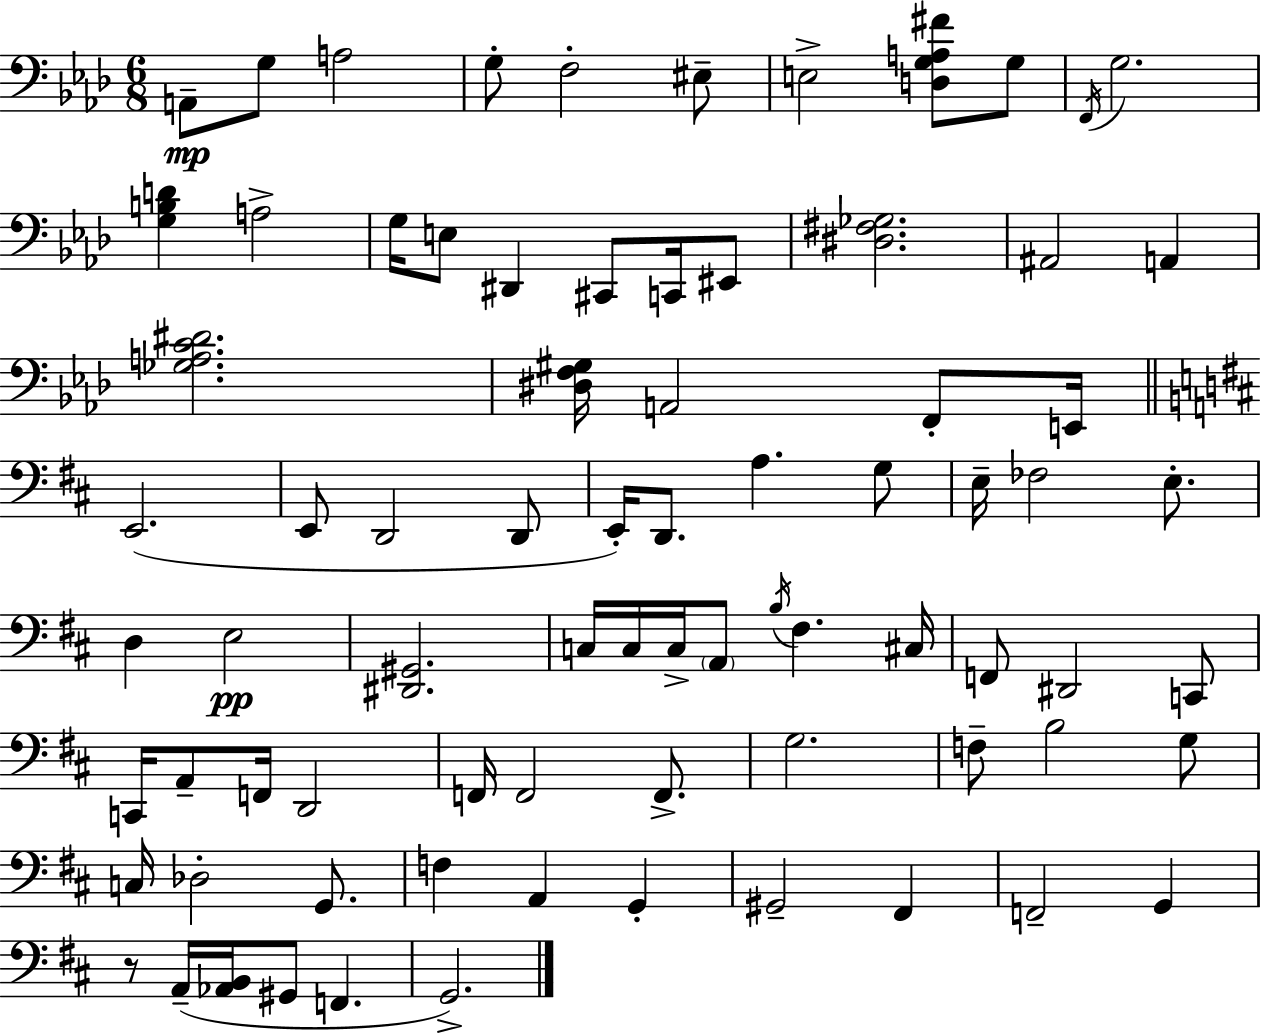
{
  \clef bass
  \numericTimeSignature
  \time 6/8
  \key aes \major
  a,8--\mp g8 a2 | g8-. f2-. eis8-- | e2-> <d g a fis'>8 g8 | \acciaccatura { f,16 } g2. | \break <g b d'>4 a2-> | g16 e8 dis,4 cis,8 c,16 eis,8 | <dis fis ges>2. | ais,2 a,4 | \break <ges a c' dis'>2. | <dis f gis>16 a,2 f,8-. e,16 | \bar "||" \break \key d \major e,2.( | e,8 d,2 d,8 | e,16-.) d,8. a4. g8 | e16-- fes2 e8.-. | \break d4 e2\pp | <dis, gis,>2. | c16 c16 c16-> \parenthesize a,8 \acciaccatura { b16 } fis4. cis16 | f,8 dis,2 c,8 | \break c,16 a,8-- f,16 d,2 | f,16 f,2 f,8.-> | g2. | f8-- b2 g8 | \break c16 des2-. g,8. | f4 a,4 g,4-. | gis,2-- fis,4 | f,2-- g,4 | \break r8 a,16--( <aes, b,>16 gis,8 f,4. | g,2.->) | \bar "|."
}